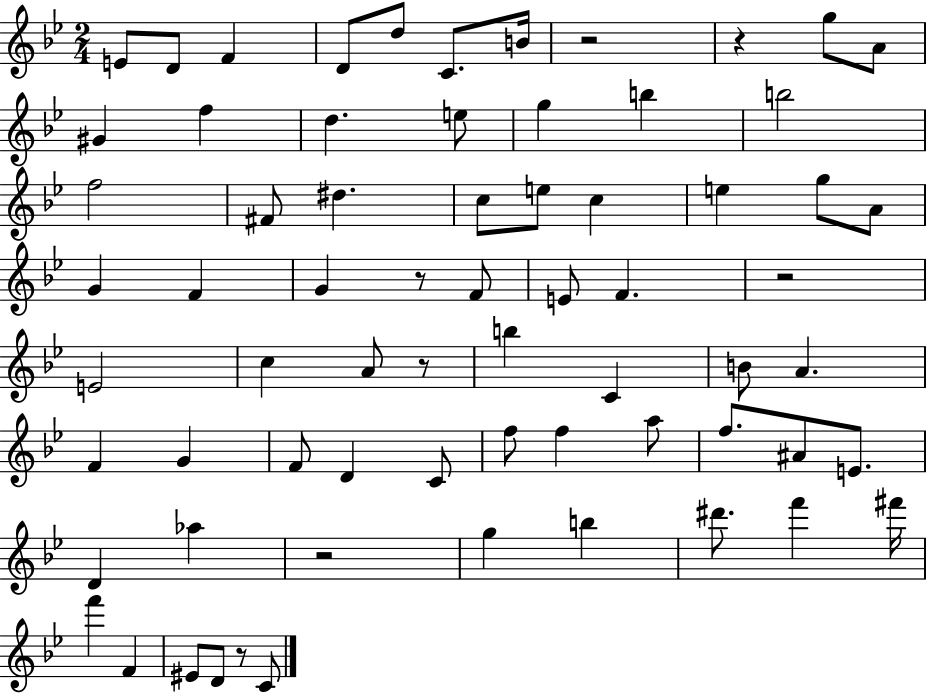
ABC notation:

X:1
T:
M:2/4
L:1/8
K:Bb
=E D F2 | D d C3/2 =B/2 | z4 | z2 g A |
^G2 f2 | d3 =e | g2 =b2 | =b4 |
f4 | ^F ^d3 | c =e c2 | =e2 g A |
G2 F2 | G2 z F | =E F3 | z4 |
=E4 | c2 A z | =b2 C2 | =B A3 |
F2 G2 | F D2 C | f f2 a | f3/2 ^A =E3/2 |
D2 _a2 | z4 | g2 =b2 | ^d'3/2 f'2 ^f'/2 |
f'2 F2 | ^E D z C |]